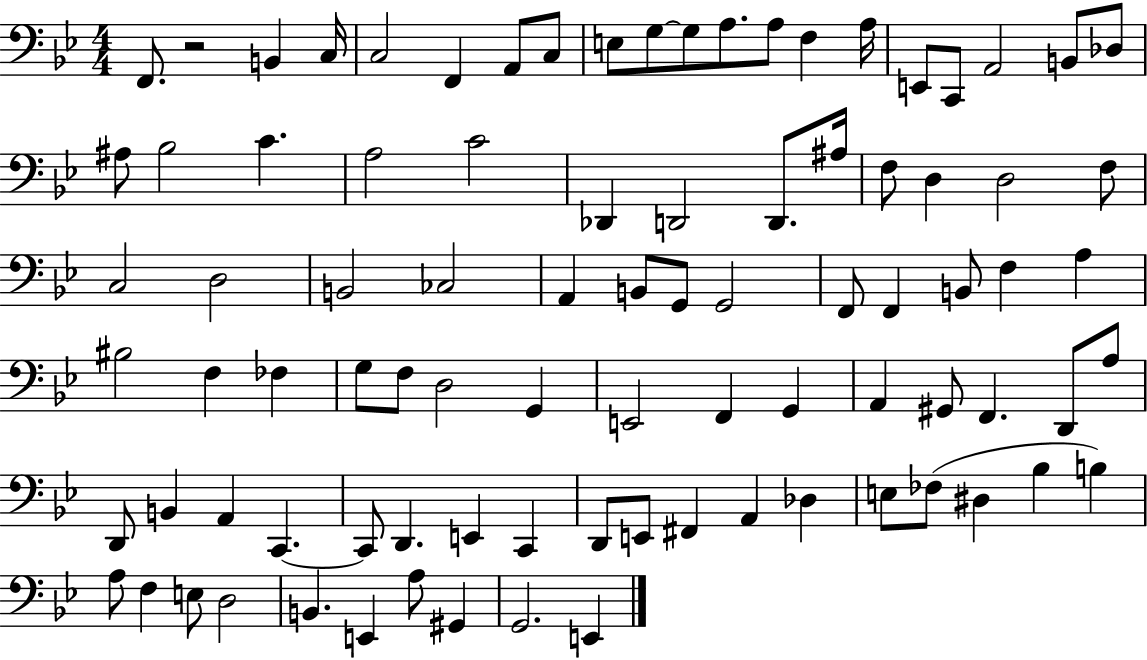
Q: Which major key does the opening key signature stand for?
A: Bb major